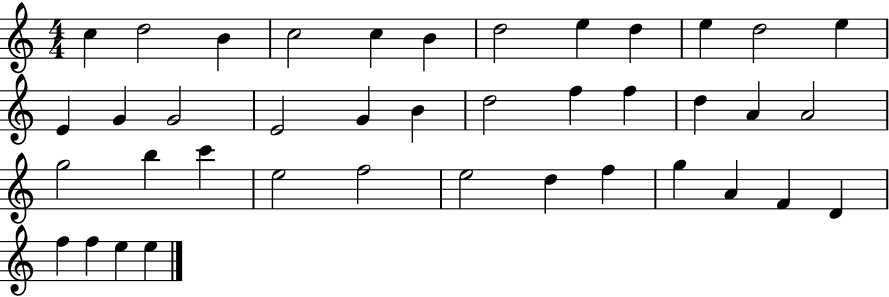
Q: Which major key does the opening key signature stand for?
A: C major